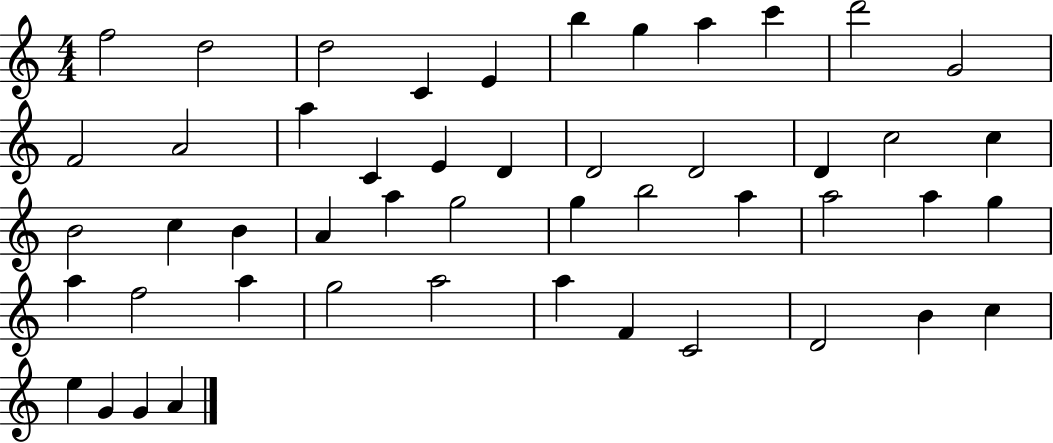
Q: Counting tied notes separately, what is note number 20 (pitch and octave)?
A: D4